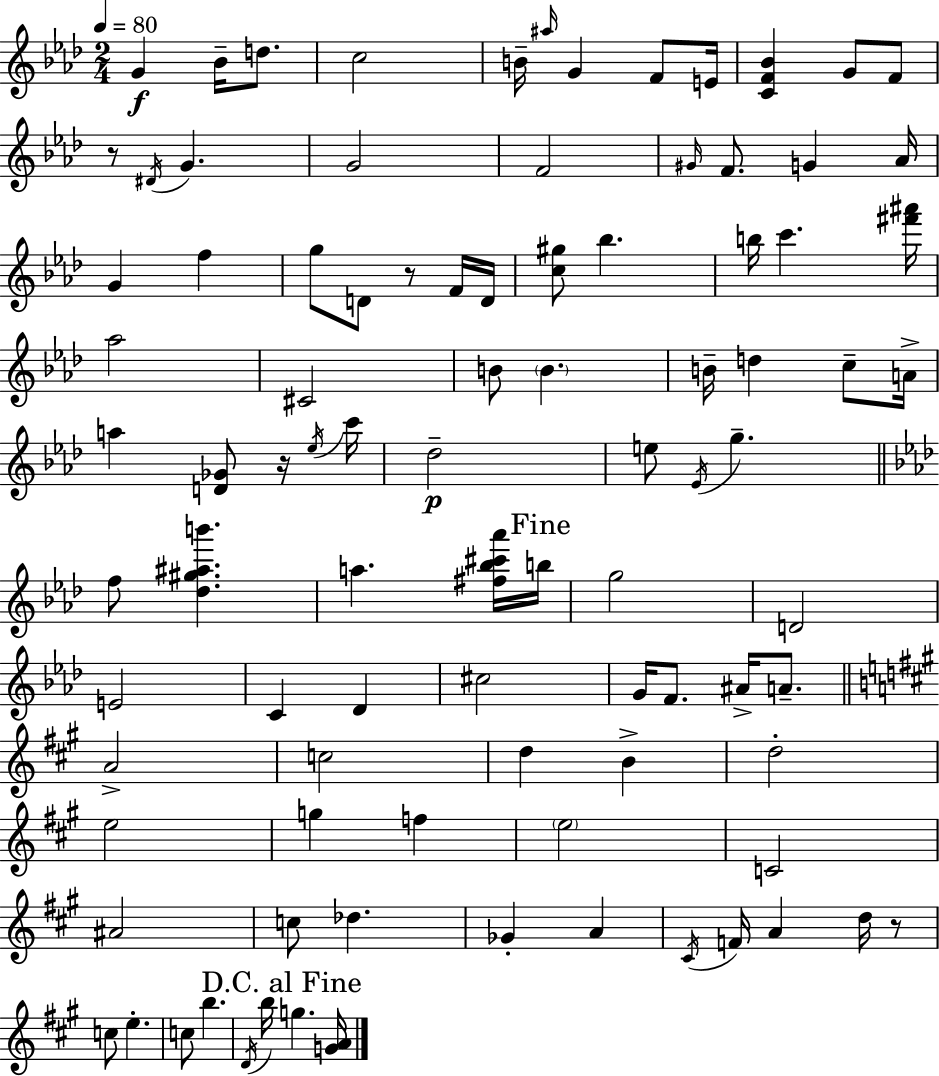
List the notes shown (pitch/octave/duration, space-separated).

G4/q Bb4/s D5/e. C5/h B4/s {A#5/s} G4/q F4/e E4/s [C4,F4,Bb4]/q G4/e F4/e R/e {D#4/s} G4/q. G4/h F4/h {G#4/s} F4/e. G4/q Ab4/s G4/q F5/q G5/e D4/e R/e F4/s D4/s [C5,G#5]/e Bb5/q. B5/s C6/q. [F#6,A#6]/s Ab5/h C#4/h B4/e B4/q. B4/s D5/q C5/e A4/s A5/q [D4,Gb4]/e R/s {Eb5/s} C6/s Db5/h E5/e {Eb4/s} G5/q. F5/e [Db5,G#5,A#5,B6]/q. A5/q. [F#5,Bb5,C#6,Ab6]/s B5/s G5/h D4/h E4/h C4/q Db4/q C#5/h G4/s F4/e. A#4/s A4/e. A4/h C5/h D5/q B4/q D5/h E5/h G5/q F5/q E5/h C4/h A#4/h C5/e Db5/q. Gb4/q A4/q {C#4/s} F4/s A4/q D5/s R/e C5/e E5/q. C5/e B5/q. {D4/s} B5/s G5/q. [G4,A4]/s